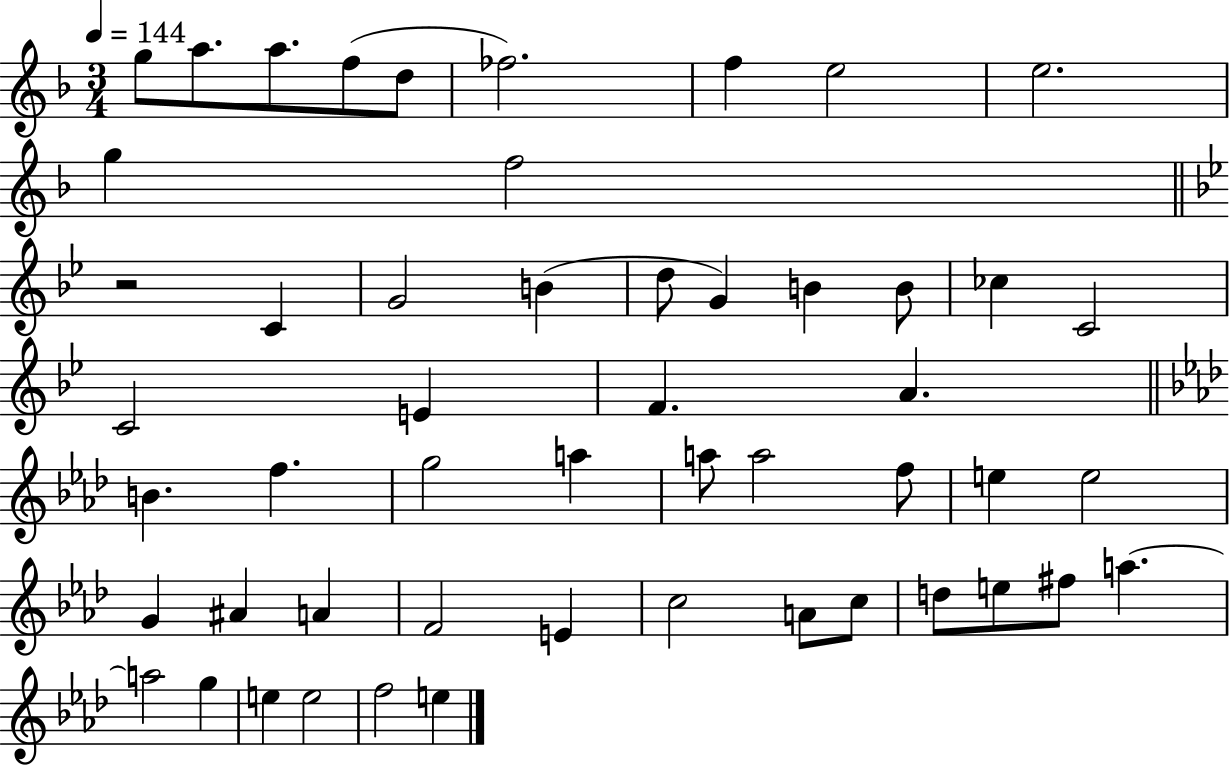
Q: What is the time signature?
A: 3/4